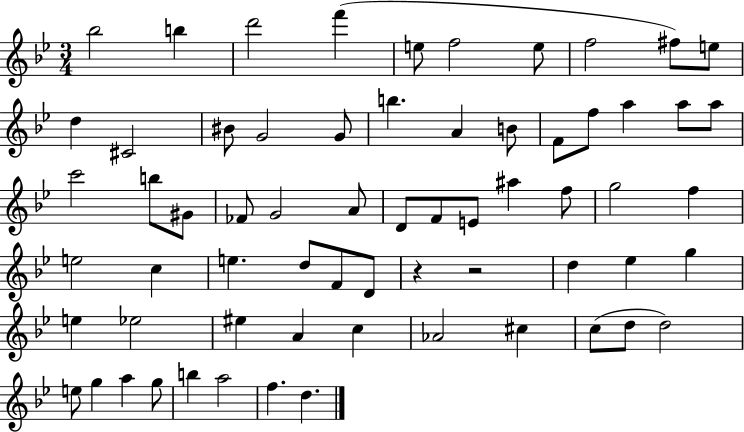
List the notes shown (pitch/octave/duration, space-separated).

Bb5/h B5/q D6/h F6/q E5/e F5/h E5/e F5/h F#5/e E5/e D5/q C#4/h B#4/e G4/h G4/e B5/q. A4/q B4/e F4/e F5/e A5/q A5/e A5/e C6/h B5/e G#4/e Fb4/e G4/h A4/e D4/e F4/e E4/e A#5/q F5/e G5/h F5/q E5/h C5/q E5/q. D5/e F4/e D4/e R/q R/h D5/q Eb5/q G5/q E5/q Eb5/h E#5/q A4/q C5/q Ab4/h C#5/q C5/e D5/e D5/h E5/e G5/q A5/q G5/e B5/q A5/h F5/q. D5/q.